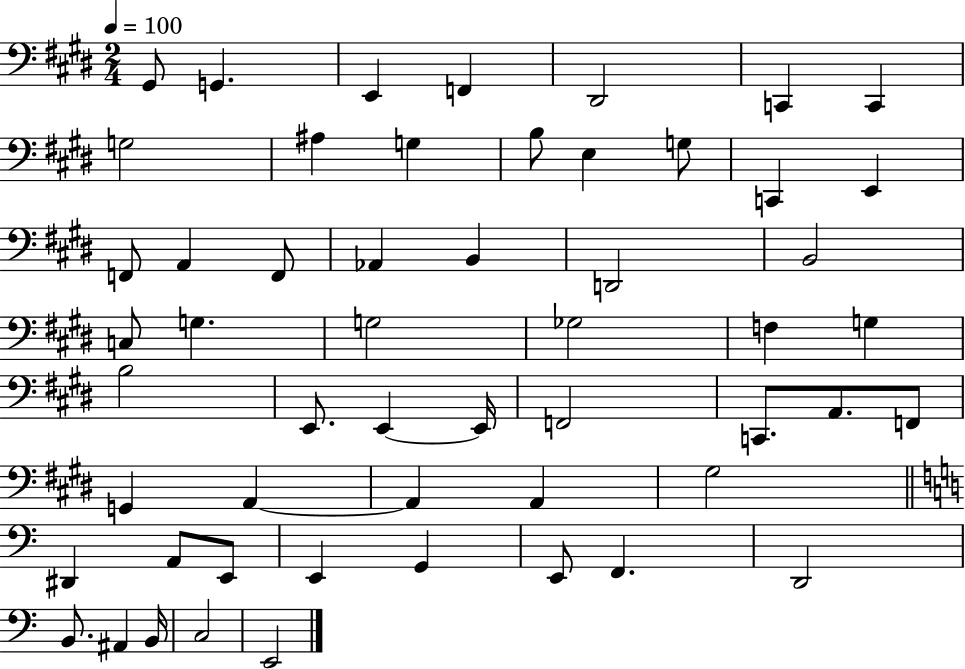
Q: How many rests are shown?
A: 0